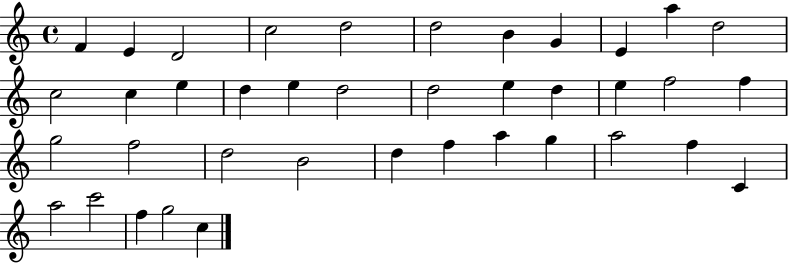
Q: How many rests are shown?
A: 0